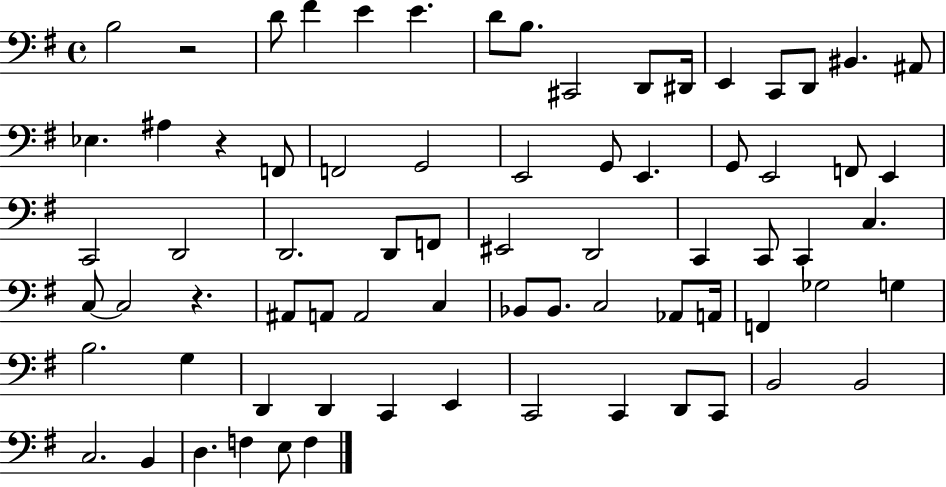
{
  \clef bass
  \time 4/4
  \defaultTimeSignature
  \key g \major
  b2 r2 | d'8 fis'4 e'4 e'4. | d'8 b8. cis,2 d,8 dis,16 | e,4 c,8 d,8 bis,4. ais,8 | \break ees4. ais4 r4 f,8 | f,2 g,2 | e,2 g,8 e,4. | g,8 e,2 f,8 e,4 | \break c,2 d,2 | d,2. d,8 f,8 | eis,2 d,2 | c,4 c,8 c,4 c4. | \break c8~ c2 r4. | ais,8 a,8 a,2 c4 | bes,8 bes,8. c2 aes,8 a,16 | f,4 ges2 g4 | \break b2. g4 | d,4 d,4 c,4 e,4 | c,2 c,4 d,8 c,8 | b,2 b,2 | \break c2. b,4 | d4. f4 e8 f4 | \bar "|."
}